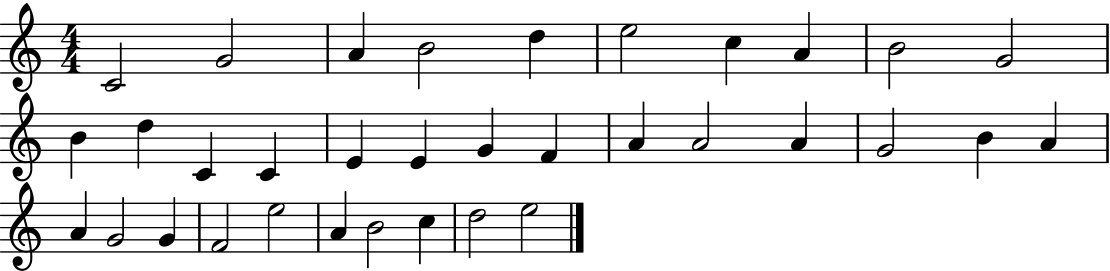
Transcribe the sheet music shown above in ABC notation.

X:1
T:
M:4/4
L:1/8
K:C
C4 G4 | A2 B4 d2 | e4 c2 A2 | B4 G4 |
B2 d2 C2 C2 | E2 E2 G2 F2 | A2 A4 A2 | G4 B2 A2 |
A2 G4 G2 | F4 e4 | A2 B4 c2 | d4 e4 |]